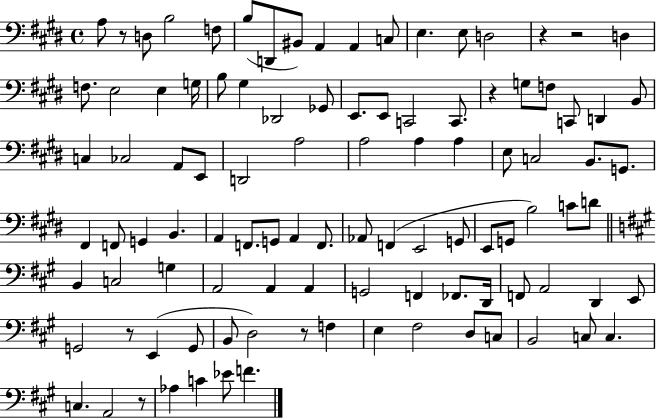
X:1
T:
M:C
L:1/8
K:E clef=bass
A, z =D, B,4 =F, | (B, =D,, ^B,,) A,,2 A,,2 =C, | E,3 E, =D,4 | z2 z4 =D,2 |
=F,3/2 E,4 E,2 =G,/2 | B, G,2 _D,,4 _G,, | E,,3/2 E,, =C,,4 =C,,3/2 | z2 =G, =F, =C,, =D,,2 B,, |
=C,2 _C,4 A,, E,, | =D,,4 A,4 | A,4 A,2 A,2 | E, =C,4 B,,3/2 =G,,3/2 |
F,,2 =F,, =G,,2 B,,3 | A,,2 =F,,3/2 =G,, A,,2 =F,,3/2 | _A,, (=F,,2 E,,4 =G,, | E,, =G,, B,4) =C =D ||
K:A clef=bass
B,,2 =C,4 =G,2 | A,,4 A,,2 A,,2 | =G,,4 =F,,2 _F,,3/2 D,,/2 | =F,, A,,4 D,,2 E,, |
=G,,4 z (E,,2 =G,, | B,, D,4) z =F,2 | E,2 F,4 D, =C, | B,,4 =C, =C,3 |
=C,3 A,,4 z | _A,2 =C2 _E =F3 |]